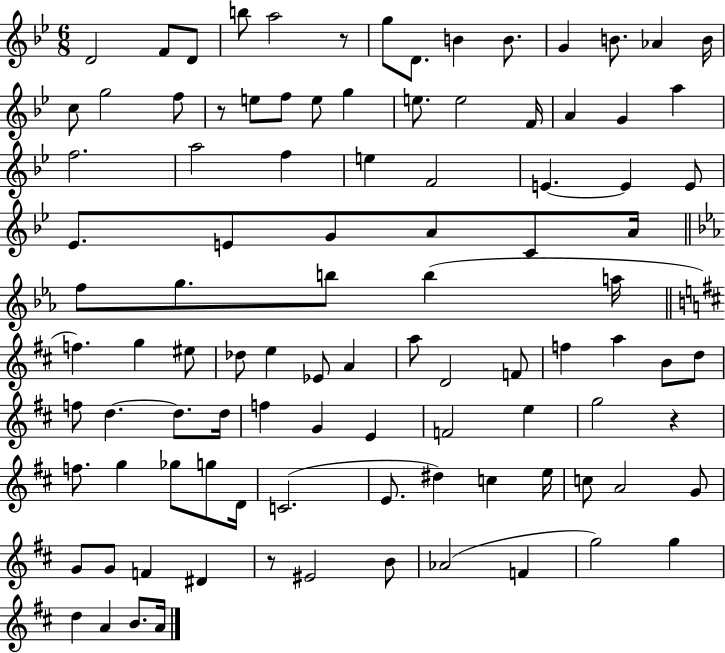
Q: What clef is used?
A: treble